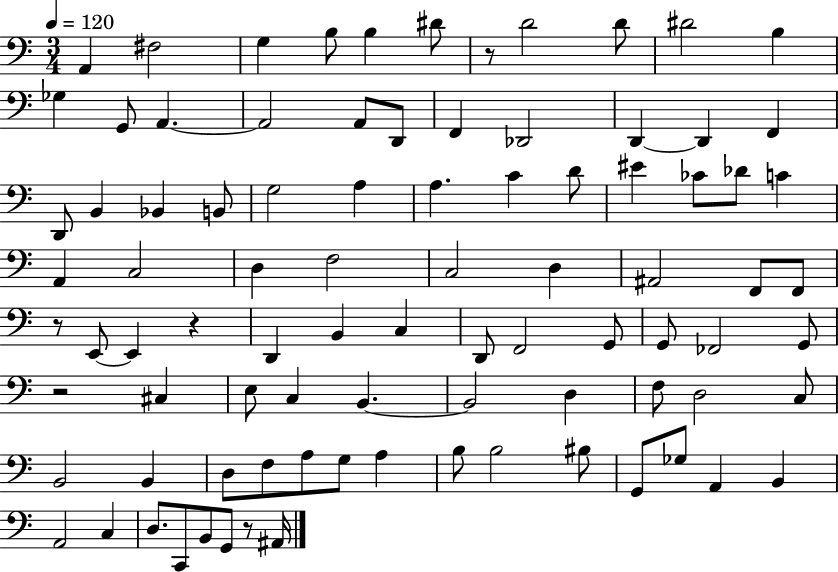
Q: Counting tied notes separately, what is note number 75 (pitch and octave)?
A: Gb3